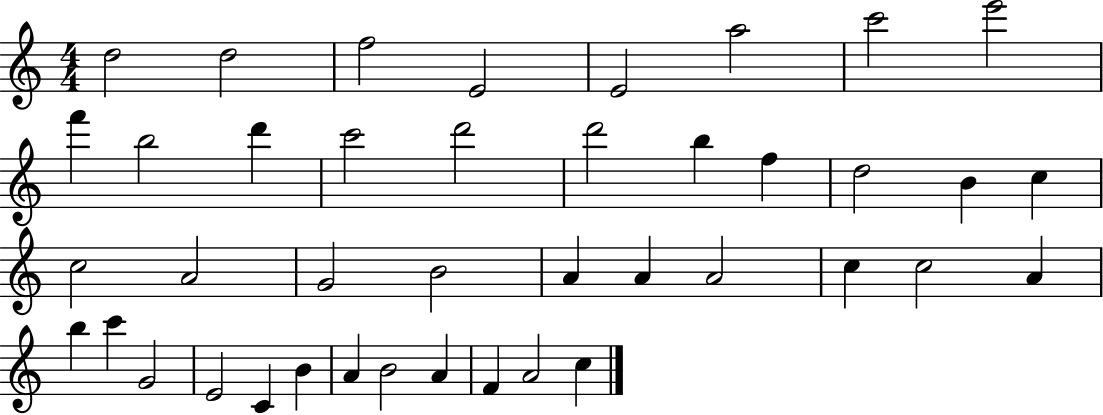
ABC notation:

X:1
T:
M:4/4
L:1/8
K:C
d4 d4 | f4 E4 | E4 a4 | c'4 e'4 |
f'2 b4 d'2 | c'4 d'4 | d'4 b2 f2 | d4 B2 c2 |
c4 A4 | G4 B4 | A2 A2 A4 | c2 c4 A2 |
b2 c'2 G4 | E4 C2 B2 | A2 B4 A2 | F2 A4 c2 |]